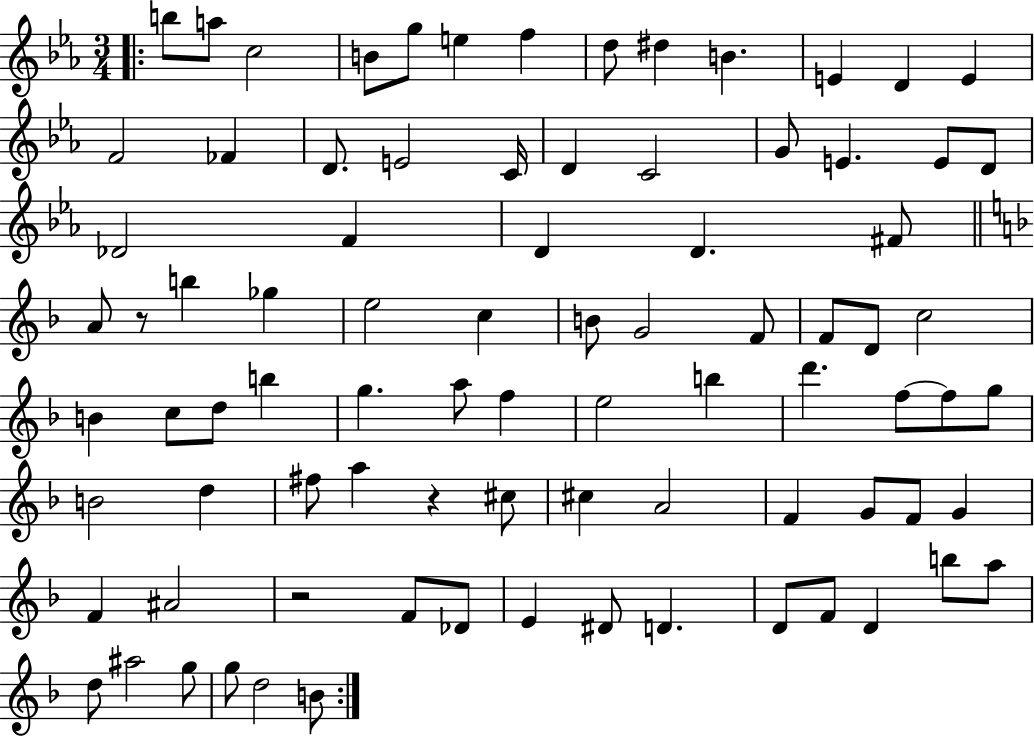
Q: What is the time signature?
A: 3/4